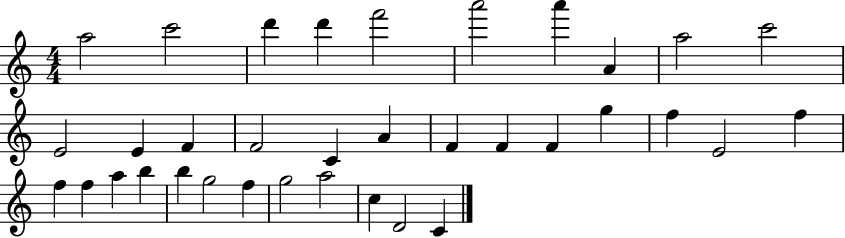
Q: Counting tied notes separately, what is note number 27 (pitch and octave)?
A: B5